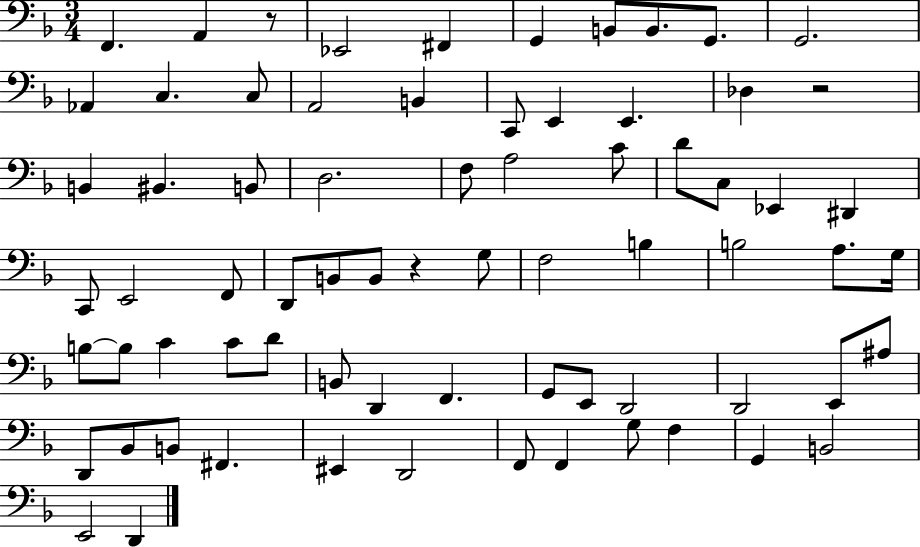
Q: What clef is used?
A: bass